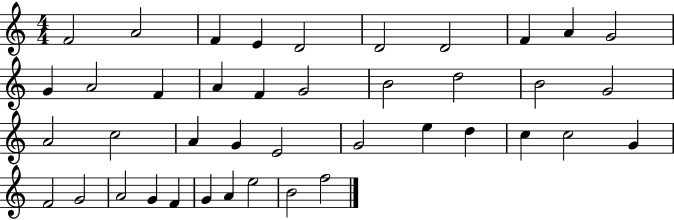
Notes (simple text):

F4/h A4/h F4/q E4/q D4/h D4/h D4/h F4/q A4/q G4/h G4/q A4/h F4/q A4/q F4/q G4/h B4/h D5/h B4/h G4/h A4/h C5/h A4/q G4/q E4/h G4/h E5/q D5/q C5/q C5/h G4/q F4/h G4/h A4/h G4/q F4/q G4/q A4/q E5/h B4/h F5/h